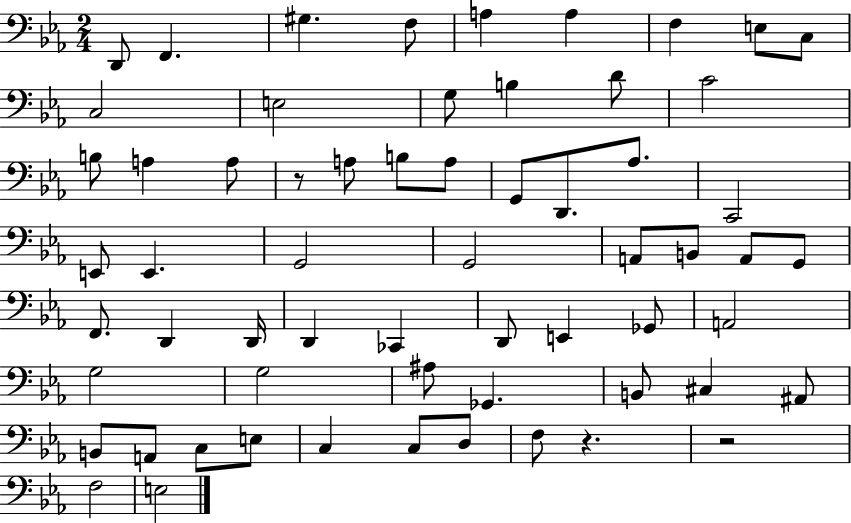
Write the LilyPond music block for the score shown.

{
  \clef bass
  \numericTimeSignature
  \time 2/4
  \key ees \major
  d,8 f,4. | gis4. f8 | a4 a4 | f4 e8 c8 | \break c2 | e2 | g8 b4 d'8 | c'2 | \break b8 a4 a8 | r8 a8 b8 a8 | g,8 d,8. aes8. | c,2 | \break e,8 e,4. | g,2 | g,2 | a,8 b,8 a,8 g,8 | \break f,8. d,4 d,16 | d,4 ces,4 | d,8 e,4 ges,8 | a,2 | \break g2 | g2 | ais8 ges,4. | b,8 cis4 ais,8 | \break b,8 a,8 c8 e8 | c4 c8 d8 | f8 r4. | r2 | \break f2 | e2 | \bar "|."
}